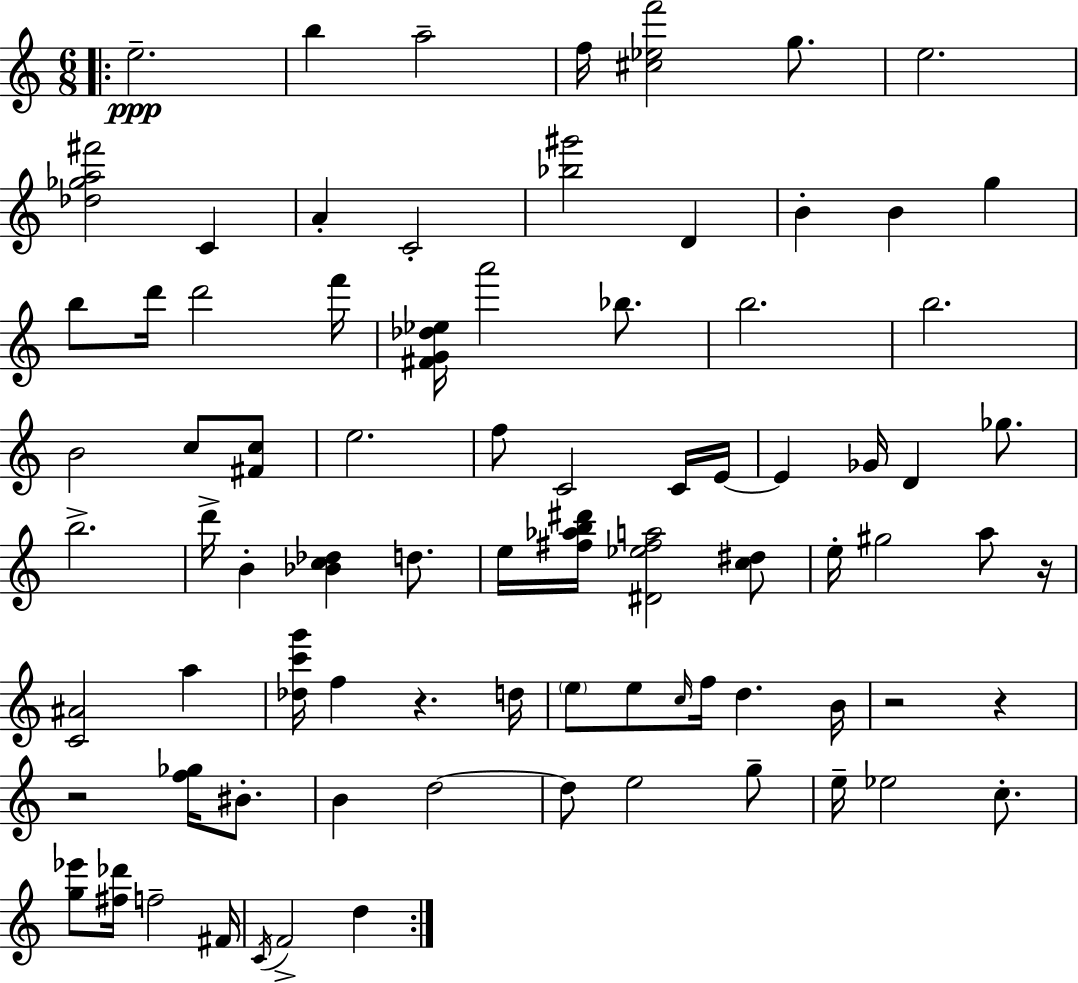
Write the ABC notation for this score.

X:1
T:
M:6/8
L:1/8
K:Am
|: !ppp!!tenuto!e6 | b2 !tenuto!a4 | f/2 [^c_ef']4 g3/2 | e6 |
[_d_ga^f']4 C2 | .A2 .C4 | [_b^g']4 D2 | .B2 B2 g2 |
b d'/2 d'4 f'/2 | [^FG_d_e]/2 a'4 _b3/2 | b6 | b6 |
B4 c [^Fc] | e6 | f C4 C/2 E/2- | E2 _G/2 D2 _g3/2 |
!accent!b6 | !accent!d'/2 .B2 [_Bc_d]2 =d3/2 | e/2 [^f_ab^d']/2 [^D_e^f=a]4 [c^d] | .e/2 ^g4 a z/2 |
[C^A]4 =a2 | [_dc'g']/2 f2 z3 =d/2 | e e {c/2} f/2 d3 B/2 | z4 z2 |
z4 [f_g]/2 .^B3/2 | B2 d4- | d e4 !tenuto!g | !tenuto!e/2 _e4 .c3/2 |
[g_e'] [^f_d']/2 !tenuto!=f4 ^F/2 | {/C/2} !accent!F4 d2 :|